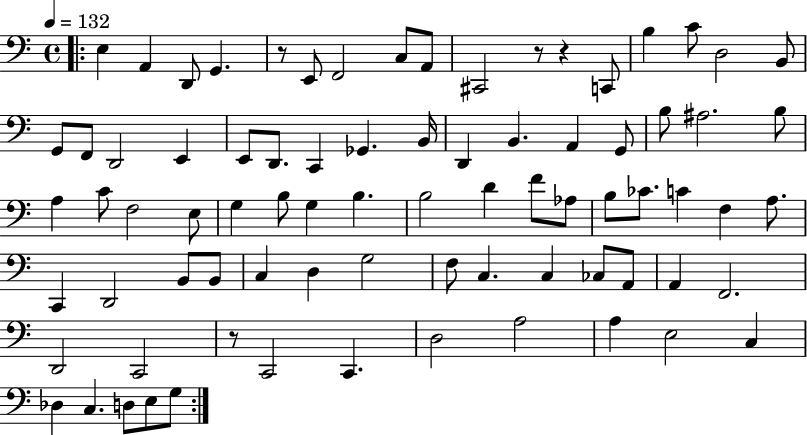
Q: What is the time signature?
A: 4/4